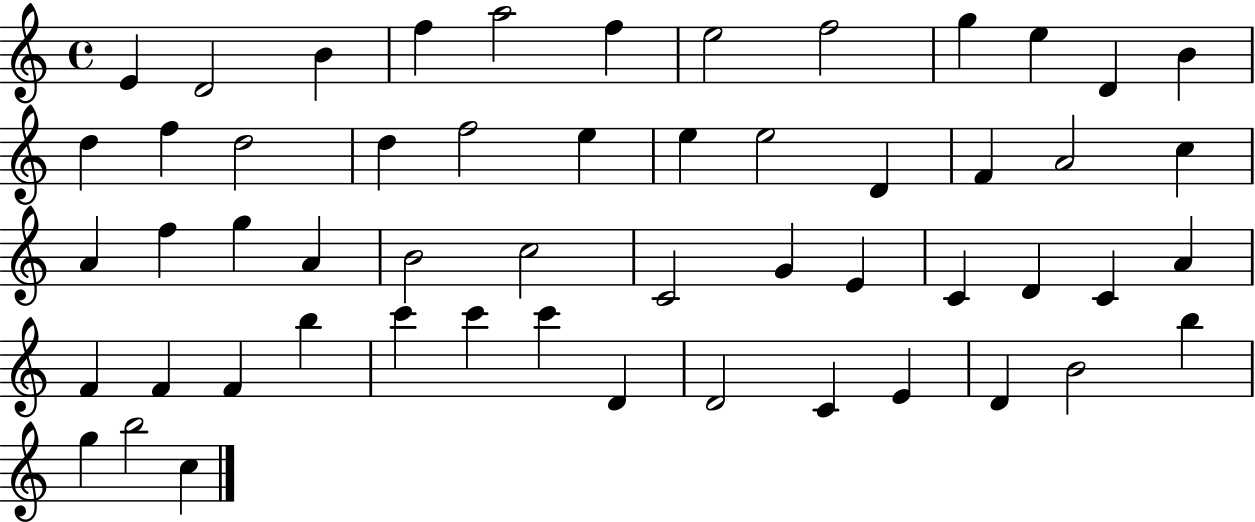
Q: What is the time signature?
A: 4/4